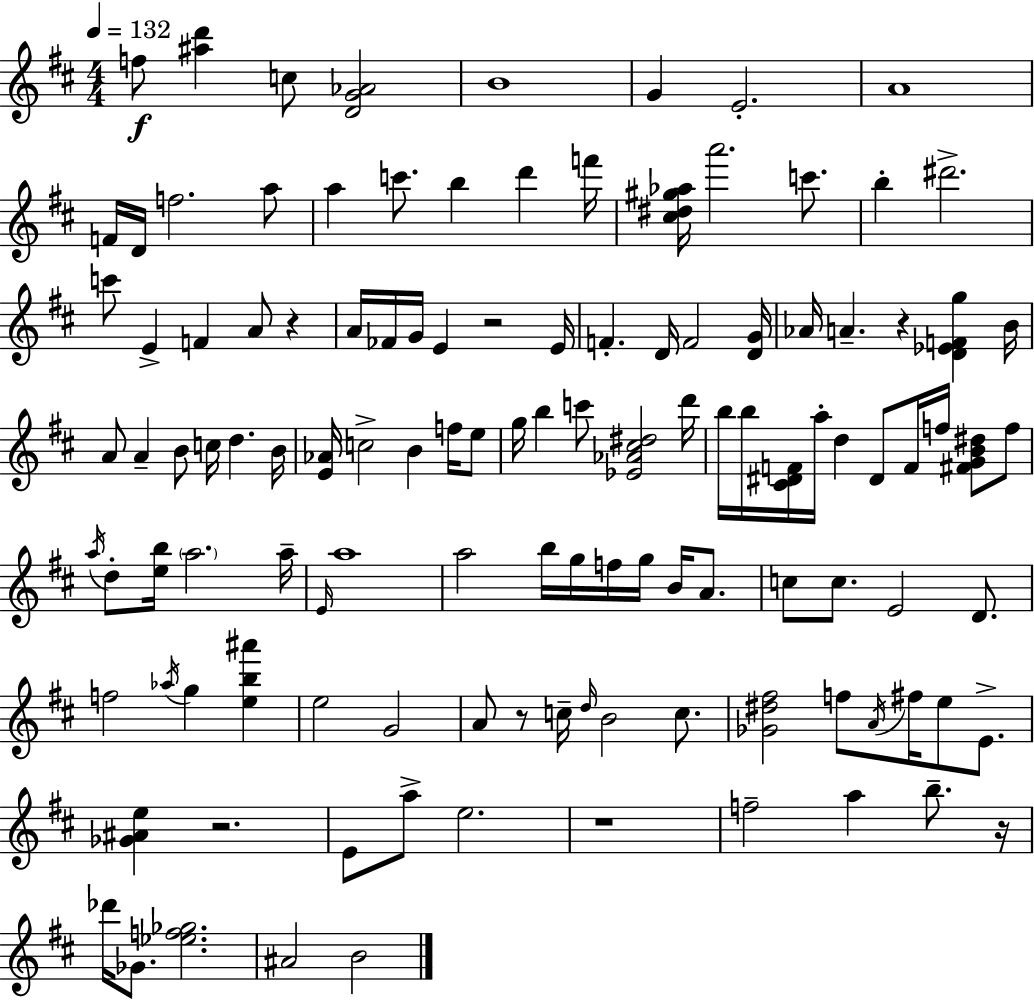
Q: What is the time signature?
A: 4/4